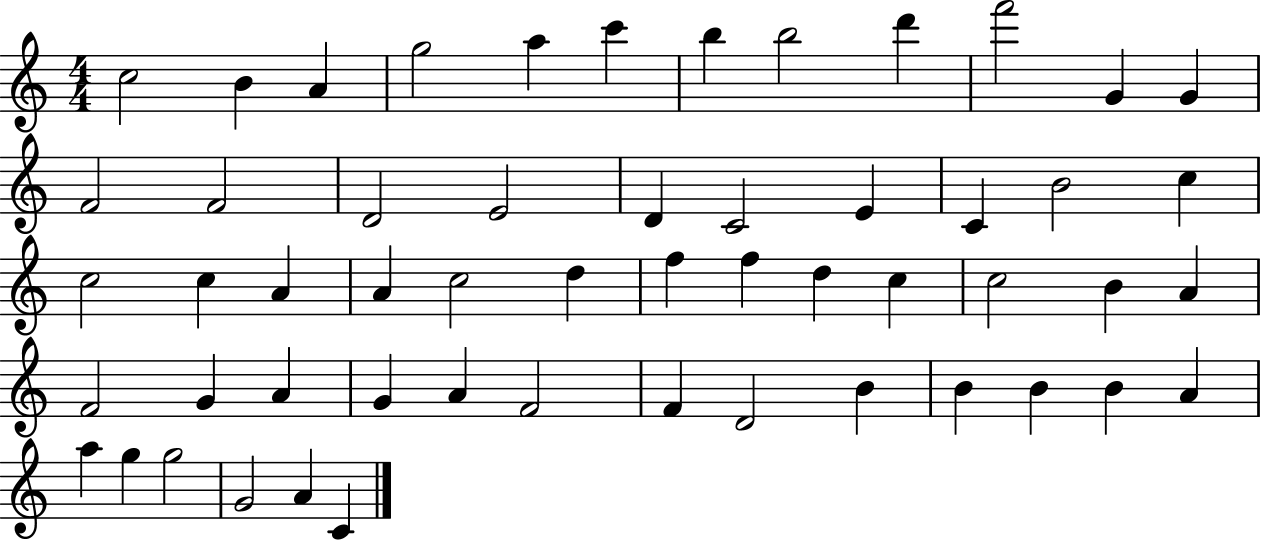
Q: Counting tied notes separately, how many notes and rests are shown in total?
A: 54